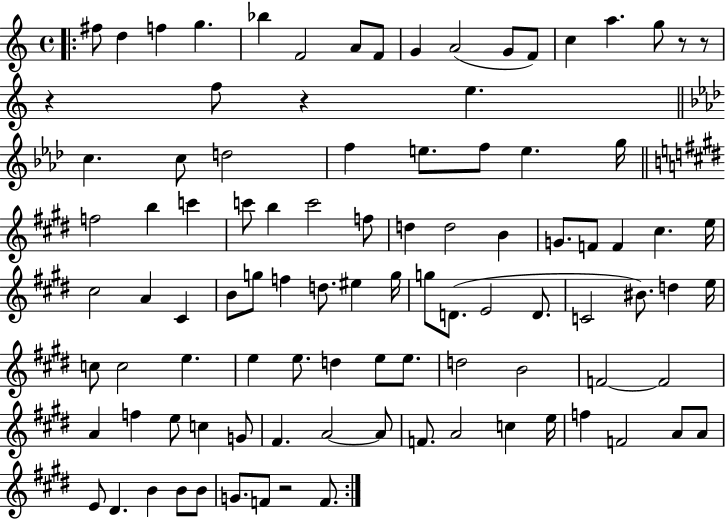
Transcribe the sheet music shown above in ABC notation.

X:1
T:
M:C
L:1/8
K:C
|: ^f d2 =f2 g3 | _b2 F4 A F | G2 (A4 G F) | c2 a3 g z z |
z2 f z2 e3 ||
K:Ab
c3 c =d4 | f2 =e3/2 f =e3 g/2 ||
K:E
=f4 b2 =c'2 | =c' b2 =c'4 =f | =d2 =d4 B2 | =G3/2 =F =F2 c3 e/2 |
c4 A2 C2 | B =g =f2 =d3/2 ^e2 =g/2 | =g (=D3/2 E4 =D3/2 | =C4 ^B3/2) =d2 e/2 |
=c =c4 e3 | e2 e3/2 =d2 e e3/2 | =d4 B4 | =F4- =F4 |
A2 =f2 e =c2 =G | F3 A4- A | =F3/2 A4 =c2 e/2 | =f2 =F4 A A |
E D3 B2 B B | =G3/2 =F z4 =F3/2 :|